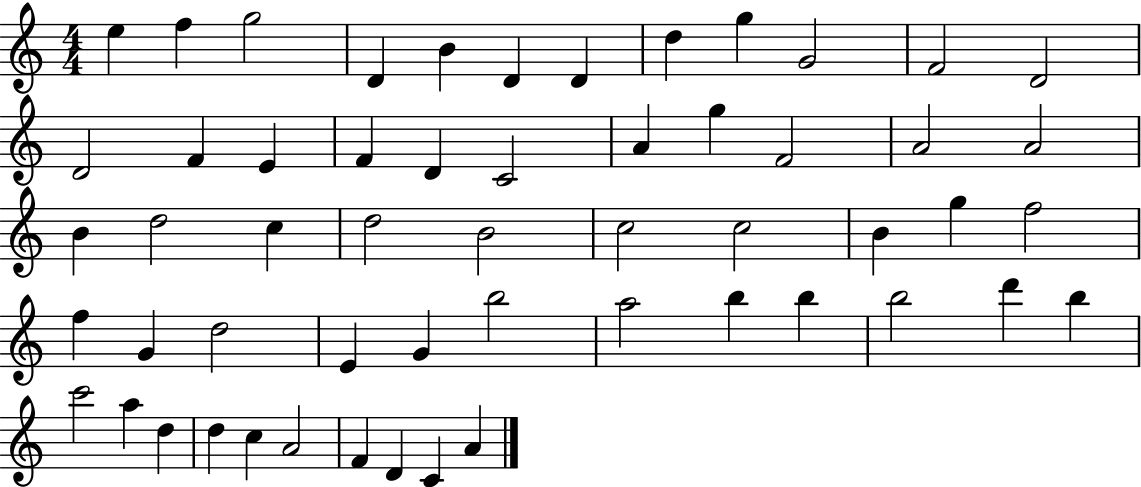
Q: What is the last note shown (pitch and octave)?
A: A4